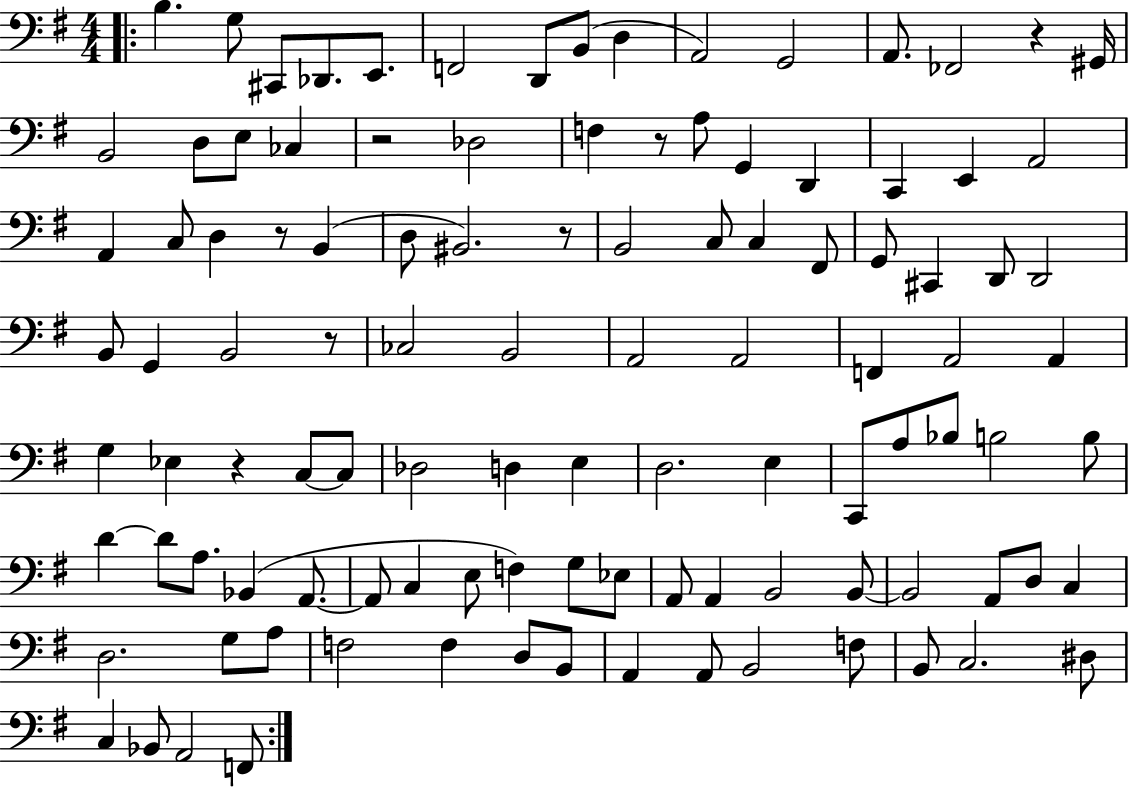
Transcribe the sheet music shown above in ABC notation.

X:1
T:
M:4/4
L:1/8
K:G clef=bass
|: B,3 G, ^C,, _D,,3/2 E,,3/2 | =F,,4 D,, (B,, D,2 | A,,4) G,,4 | A,,3/2 _F,,4 z2 ^G,,/2 |
B,,4 D, E, _C,2 | z4 _D,4 | =F,2 z A, G,,2 D,,2 | C,,2 E,,2 A,,4 |
A,,2 C, D,2 z (B,,2 | D, ^B,,6) z | B,,4 C, C,2 F,, | G,, ^C,,2 D,, D,,4 |
B,, G,,2 B,,4 z | _C,4 B,,4 | A,,4 A,,4 | =F,,2 A,,4 A,,2 |
G,2 _E,2 z2 C,- C, | _D,4 =D,2 E,2 | D,6 E,2 | C,, A, _B, =B,4 =B, |
D2- D A,3/2 (_B,,2 A,,3/2- | A,, C,2 E, =F,2) G, _E, | A,, A,,2 B,,4 B,,- | B,,4 A,, D, C,2 |
D,6 G, A, | =F,4 =F,2 D, B,, | A,,2 A,, B,,4 =F, | B,, C,6 ^D, |
C,2 _B,, A,,4 =F,, :|